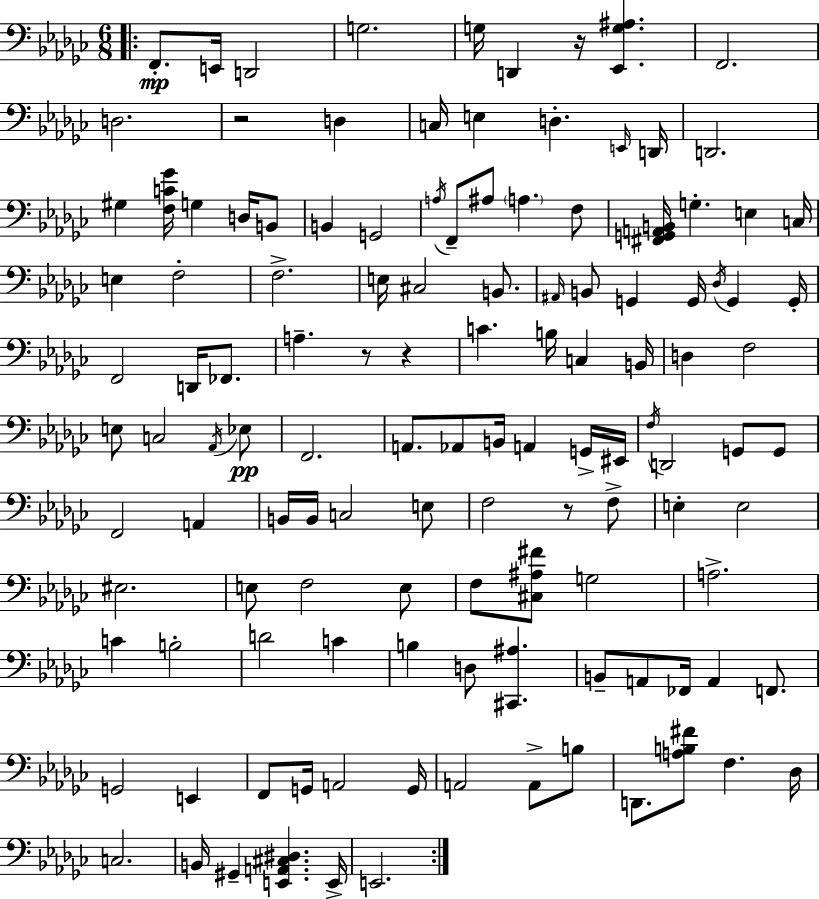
F2/e. E2/s D2/h G3/h. G3/s D2/q R/s [Eb2,G3,A#3]/q. F2/h. D3/h. R/h D3/q C3/s E3/q D3/q. {E2/s} D2/s D2/h. G#3/q [F3,C4,Gb4]/s G3/q D3/s B2/e B2/q G2/h {A3/s} F2/e A#3/e A3/q. F3/e [F#2,G2,A2,B2]/s G3/q. E3/q C3/s E3/q F3/h F3/h. E3/s C#3/h B2/e. {A#2/s} B2/e G2/q G2/s {Db3/s} G2/q G2/s F2/h D2/s Fb2/e. A3/q. R/e R/q C4/q. B3/s C3/q B2/s D3/q F3/h E3/e C3/h {Ab2/s} Eb3/e F2/h. A2/e. Ab2/e B2/s A2/q G2/s E#2/s {F3/s} D2/h G2/e G2/e F2/h A2/q B2/s B2/s C3/h E3/e F3/h R/e F3/e E3/q E3/h E#3/h. E3/e F3/h E3/e F3/e [C#3,A#3,F#4]/e G3/h A3/h. C4/q B3/h D4/h C4/q B3/q D3/e [C#2,A#3]/q. B2/e A2/e Fb2/s A2/q F2/e. G2/h E2/q F2/e G2/s A2/h G2/s A2/h A2/e B3/e D2/e. [A3,B3,F#4]/e F3/q. Db3/s C3/h. B2/s G#2/q [E2,A2,C#3,D#3]/q. E2/s E2/h.